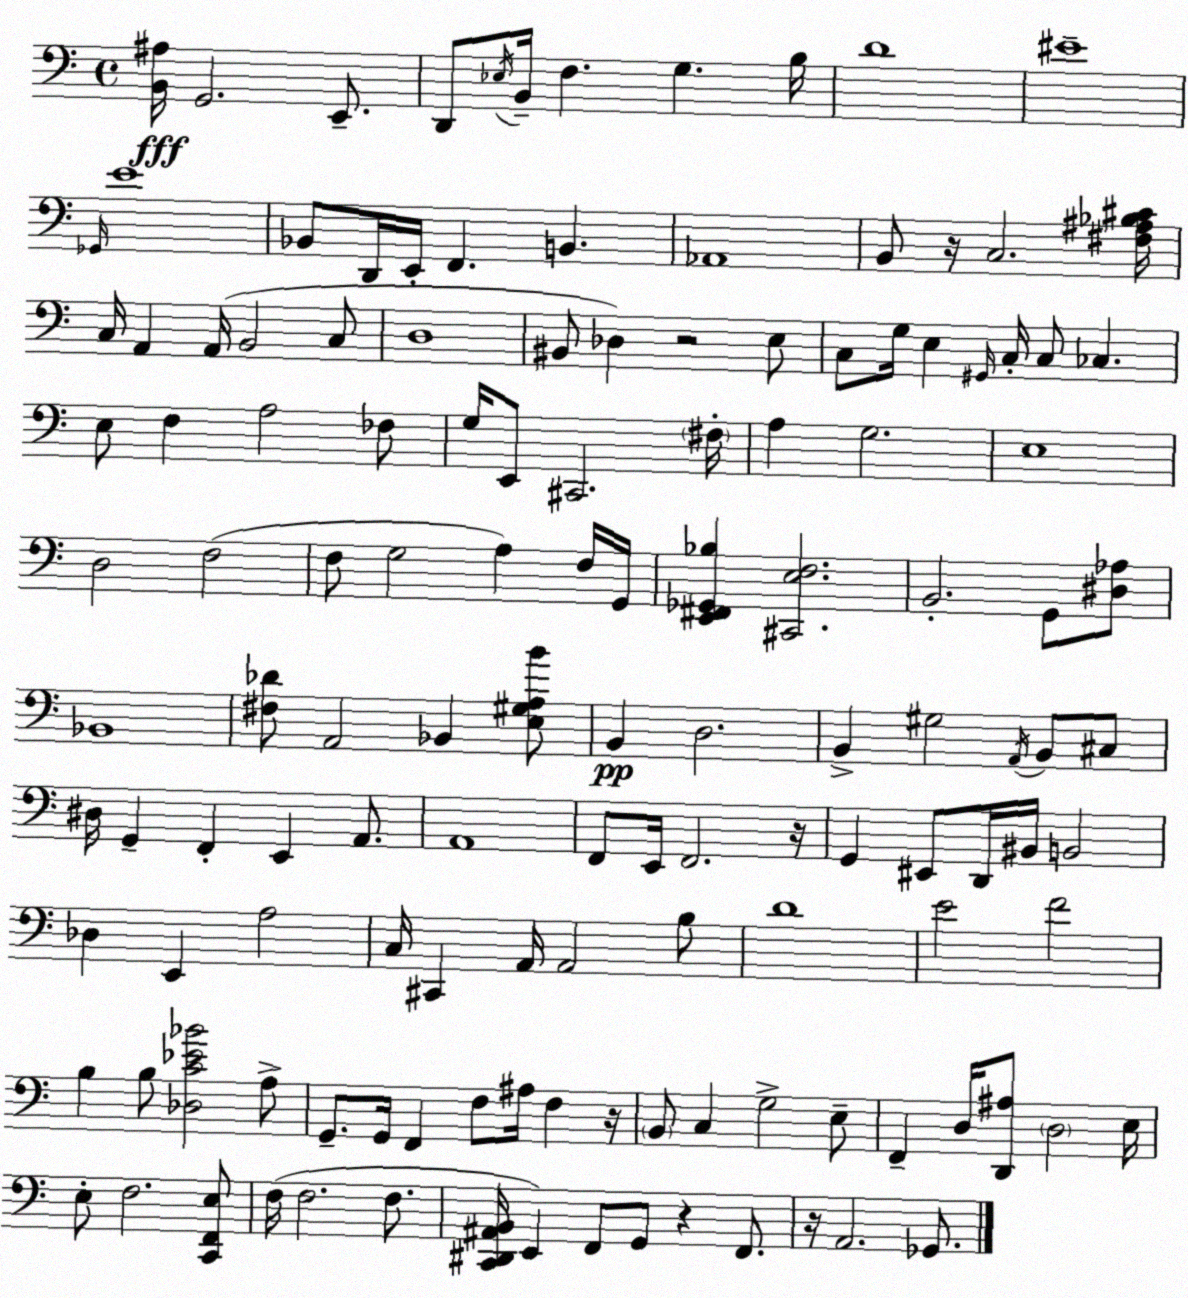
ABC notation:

X:1
T:
M:C
L:1/8
K:C clef=bass
!fff![B,,^A,]/2 G,,6 !tenuto!E,,3/2 | D,, {/_E,/2} !tenuto!B,,/2 F,3 G,3 B,/2 | D8 | !tenuto!^E8 |
{_G,,/2} E8 | _B,, D,,/2 .E,,/2 F,,3 =B,,3 | _A,,8 | B,, z/2 C,6 [^F,^A,_B,^C]/2 |
C,/2 A,,2 (A,,/2 B,,4 C, | D,8 | ^B,, _D,2) z4 E, | C, G,/2 E,2 {^G,,/2} .C,/2 C, _C,3 |
E, F,2 A,4 _F, | G,/2 E,, ^C,,6 .^F,/2 | A,2 G,6 | E,8 |
D,4 (F,4 | F, G,4 A,2) F,/2 G,,/2 | [E,,^F,,_G,,_B,]2 [^C,,E,=F,]6 | .B,,6 G,, [^D,_A,] |
_B,,8 | [^F,_D] A,,4 _B,,2 [E,^G,A,=B] | !pp!B,,2 D,6 | !accent!B,,2 ^G,4 {/A,,/2} B,, ^C, |
^D,/2 !tenuto!G,,2 .F,,2 E,,2 A,,3/2 | A,,8 | F,, E,,/2 F,,6 z/2 | G,,2 ^E,, D,,/2 ^B,,/2 =B,,4 |
_D,2 E,,2 A,4 | C,/2 ^C,,2 A,,/2 A,,4 B, | D8 | E4 F4 |
B,2 B, [_D,C_E_B]4 !accent!A, | !tenuto!G,,3/2 G,,/2 F,,2 F, ^A,/2 F,2 z/2 | B,, C,2 !accent!G,4 !tenuto!E, | !tenuto!F,,2 D,/2 [D,,^A,] D,4 E,/2 |
.E, F,6 [C,,F,,E,] | (F,/2 F,6 F,3/2 | [C,,^D,,^A,,B,,]/2 E,,2) F,, G,, z2 F,,3/2 | z/2 A,,6 _G,,3/2 |]